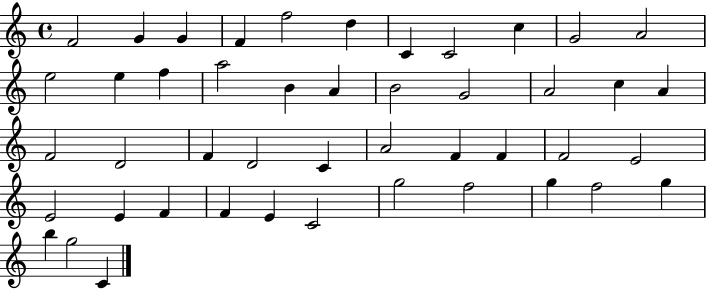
{
  \clef treble
  \time 4/4
  \defaultTimeSignature
  \key c \major
  f'2 g'4 g'4 | f'4 f''2 d''4 | c'4 c'2 c''4 | g'2 a'2 | \break e''2 e''4 f''4 | a''2 b'4 a'4 | b'2 g'2 | a'2 c''4 a'4 | \break f'2 d'2 | f'4 d'2 c'4 | a'2 f'4 f'4 | f'2 e'2 | \break e'2 e'4 f'4 | f'4 e'4 c'2 | g''2 f''2 | g''4 f''2 g''4 | \break b''4 g''2 c'4 | \bar "|."
}